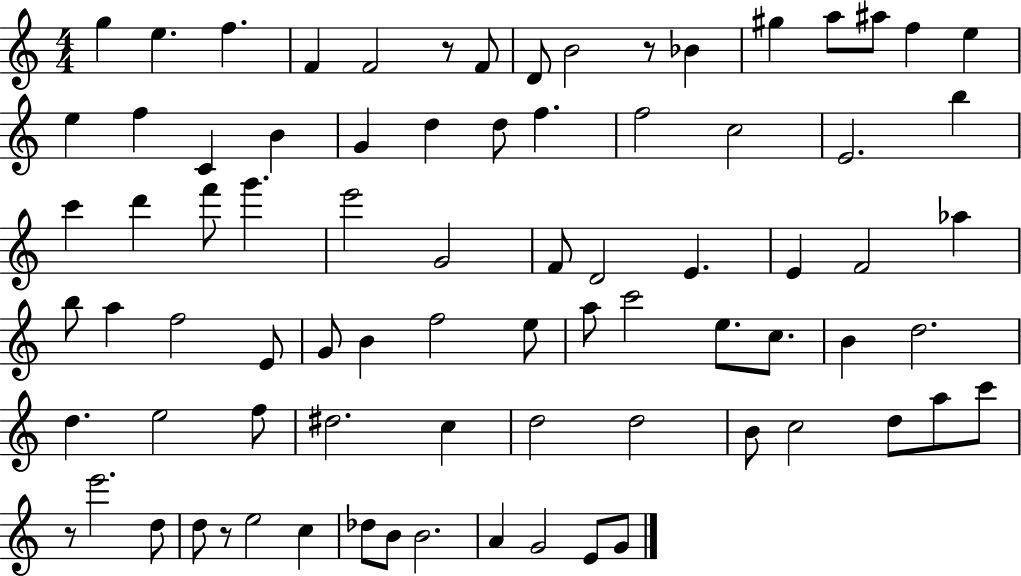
X:1
T:
M:4/4
L:1/8
K:C
g2 e3 f3 | F2 F4 z F | D B4 z _B2 | ^g2 a ^a f2 e2 |
e2 f2 C2 B2 | G2 d2 d f3 | f4 c4 | E6 b2 |
c'2 d'2 f' g'3 | e'4 G4 | F D4 E3 | E2 F4 _a2 |
b a2 f4 E | G B2 f4 e | a c'4 e3/2 c3/2 | B2 d6 |
d3 e4 f | ^d6 c2 | d4 d4 | B c4 d a c' |
z e'6 d | d z e4 c2 | _d B B6 | A2 G4 E G |]